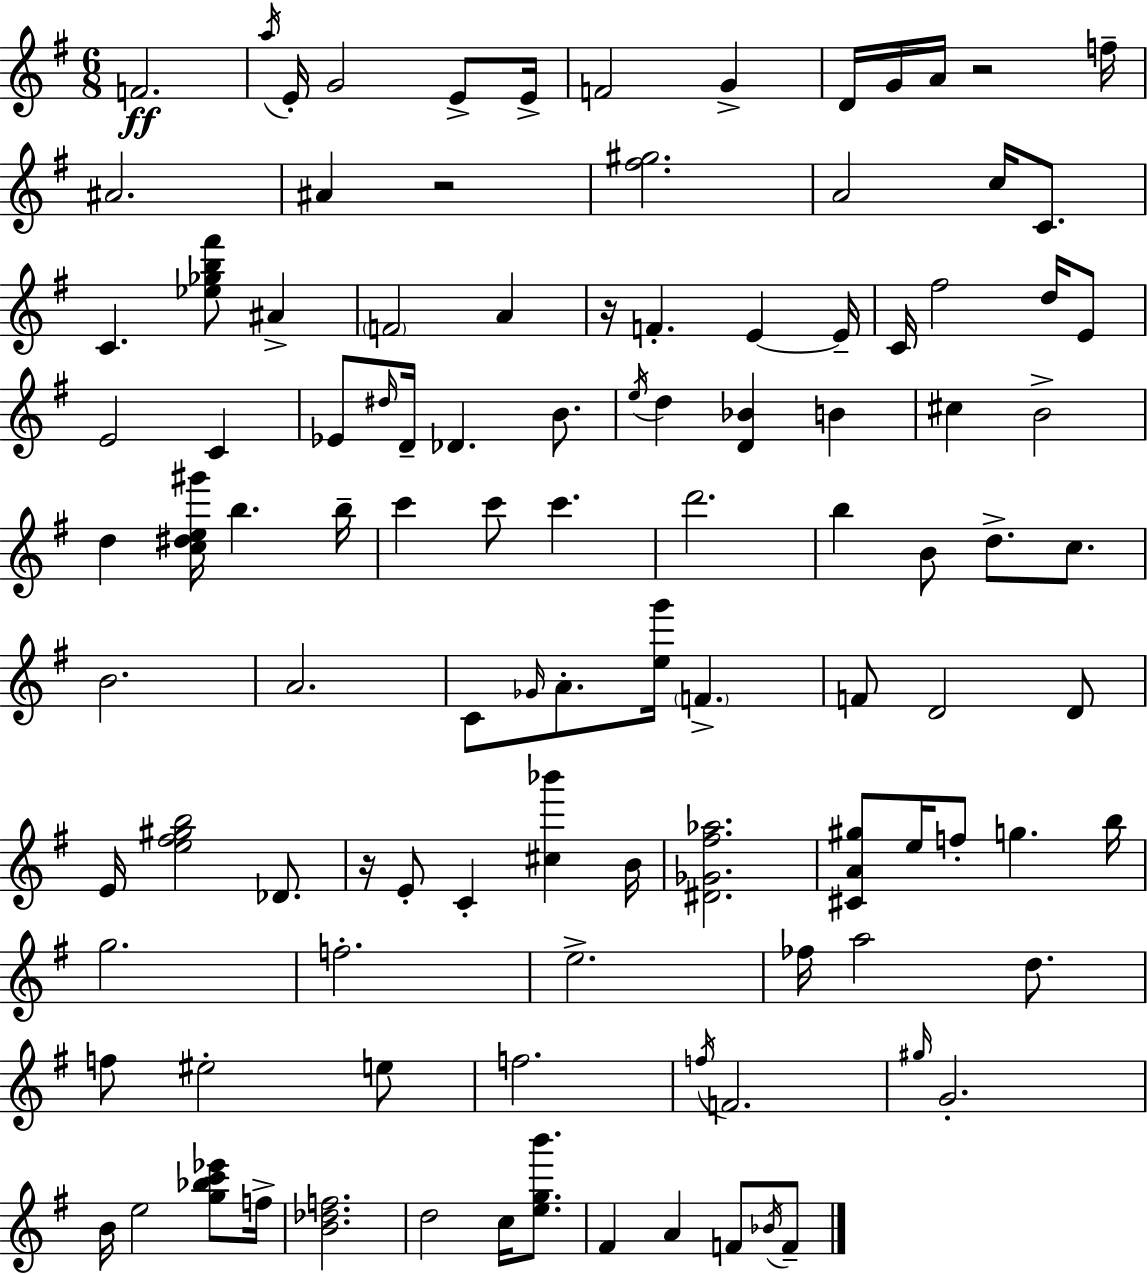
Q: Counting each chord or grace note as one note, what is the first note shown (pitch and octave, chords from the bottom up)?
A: F4